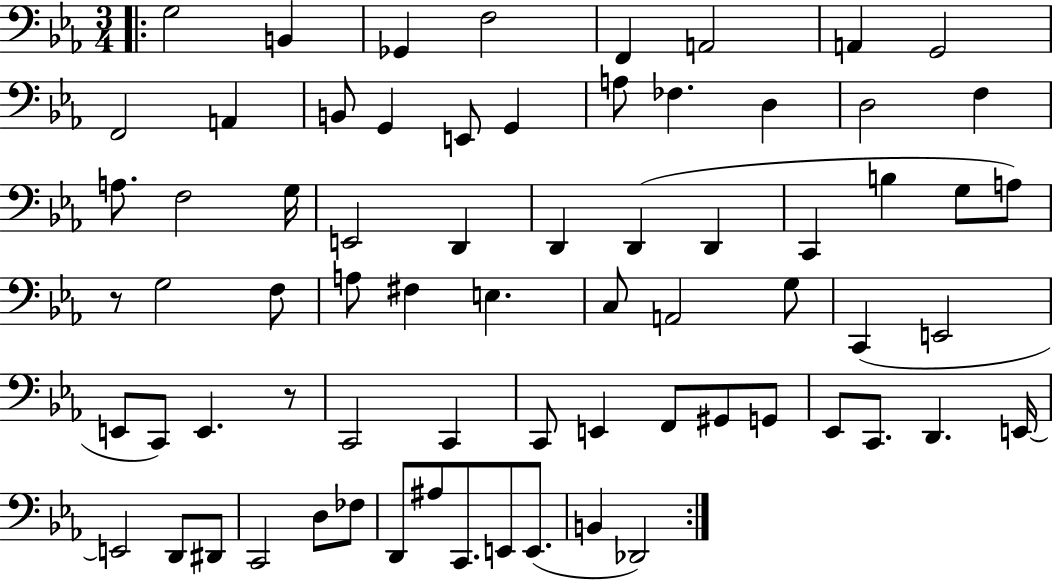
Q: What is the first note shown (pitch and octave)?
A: G3